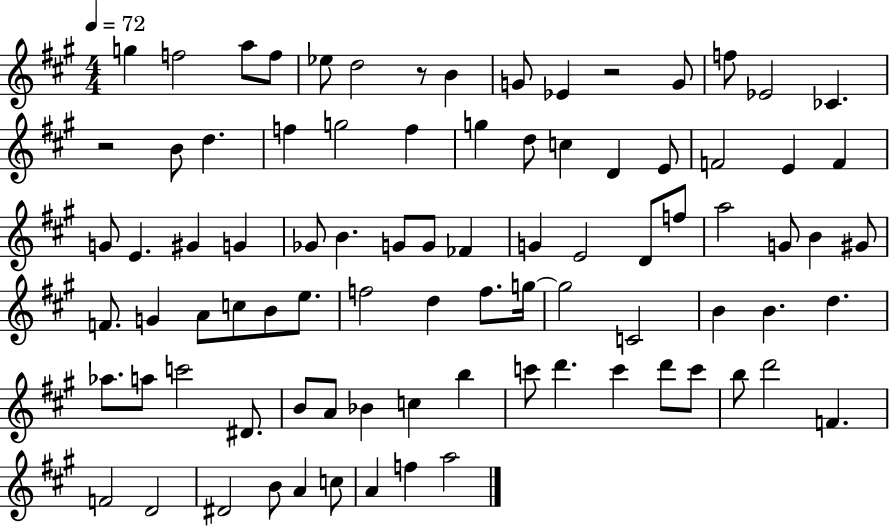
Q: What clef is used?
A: treble